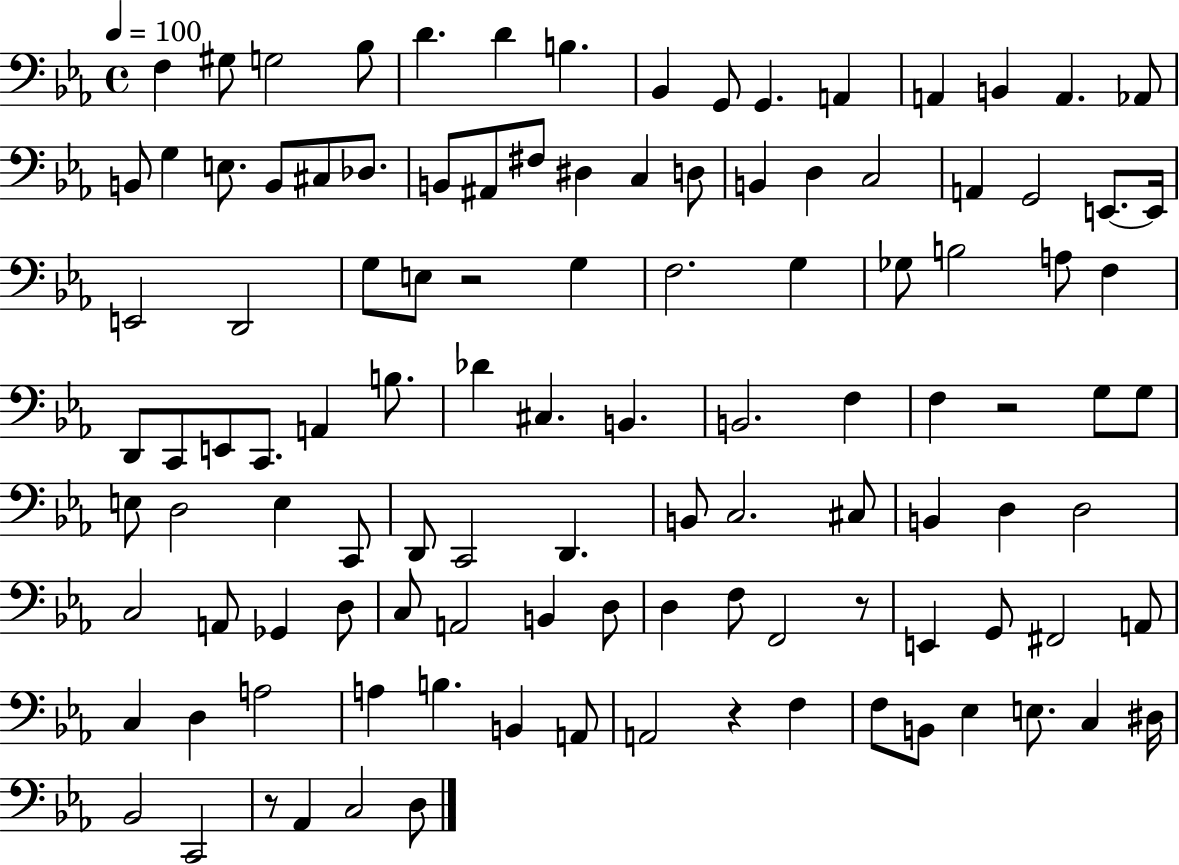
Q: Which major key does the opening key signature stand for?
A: Eb major